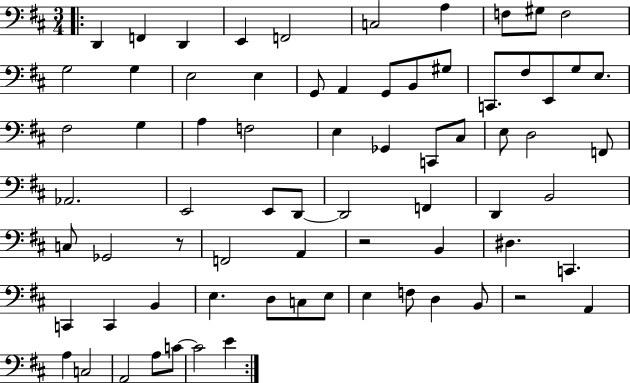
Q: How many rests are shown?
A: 3